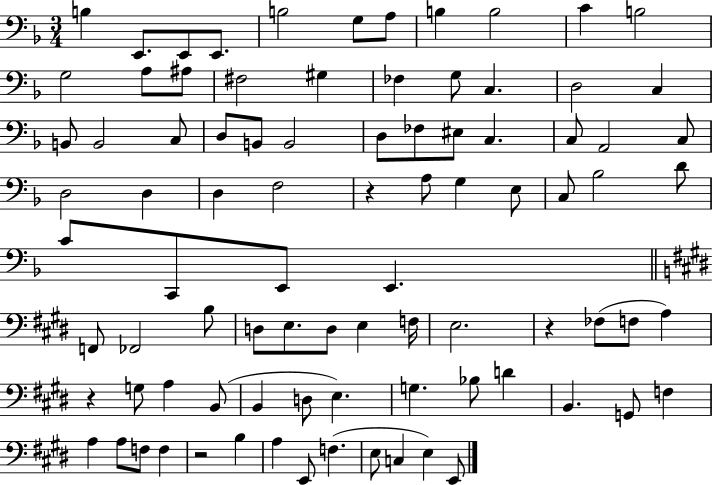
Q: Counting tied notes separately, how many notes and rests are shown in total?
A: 88